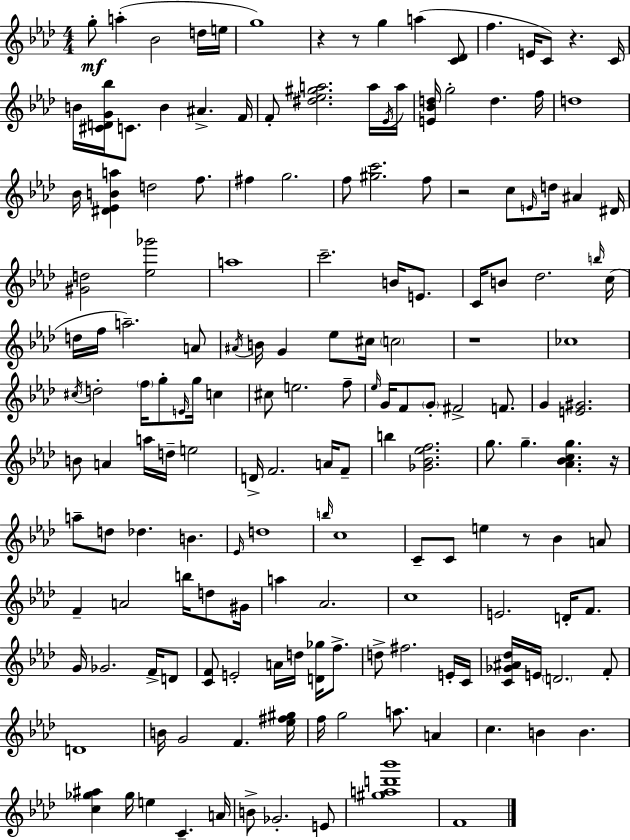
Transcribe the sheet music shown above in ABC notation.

X:1
T:
M:4/4
L:1/8
K:Fm
!mf!.g (.=a2 B4 =d/2 =e/2 | g8) | z2 z g2 (=a2 [CD] | f3 =E/2 C) z3 C/2 |
=B/2 [^C=DG_b]/2 =C3/2 =B2 !accent!^A3 F/2 | .F [^de^g=a]6 =a/2 {/E/2} =a/2 | [=EB=d]/2 .g4 =d3 f/2 | =d8 |
B/2 [^DE=B=a]2 =d4 f3/2 | ^f2 g6 | f [^gc']6 f | z4 c {=E/2} =d/2 ^A2 ^D/2 |
[^G=d]4 [e_g']4 | =a8 | !tenuto!c'6 =B/2 =E3/2 | C/2 =B d6 {=b/2} (c/2 |
=d/2 f/2 !tenuto!=a6) =A | {/^A/2} =B/2 G2 e ^c/2 =c4 | z8 | _c8 |
{/^c/2} .=d4 f/2 .g {=E/2} g/2 =c2 | ^c =e6 !tenuto!f | {e/2} G/2 F .G !accent!^F4 =F3/2 | G2 [=E^G]6 |
=B =A2 =a/2 !tenuto!=d/2 =e4 | !accent!=D/2 F6 =A/2 !tenuto!F | =b2 [_G_Bef]6 | g3/2 !tenuto!g3 [ABcg]3 z/2 |
!tenuto!=a =d _d3 =B3 | {E/2} =d8 | {=b/2} c8 | !tenuto!C C =e2 z B2 =A |
!tenuto!F2 =A4 =b/2 =d ^G/2 | =a2 _A6 | c8 | =E6 .=D/2 F3/2 |
G/2 _G6 !accent!F/2 =D | [CF] .=E4 =A/2 =d/2 [=D_g]/2 !accent!f3/2 | !accent!=d ^f6 .=E/2 C/2 | [C_G^Ad]/2 =E/2 =D6 .F |
=D8 | =B/2 G4 F3 [e^f^g]/2 | f/2 g4 =a3/2 =A2 | c3 =B2 =B3 |
[c_g^a]2 _g/2 =e2 !tenuto!C3 =A/2 | !accent!=B ._G6 =E | [^g=a=d'b']8 | F8 |]